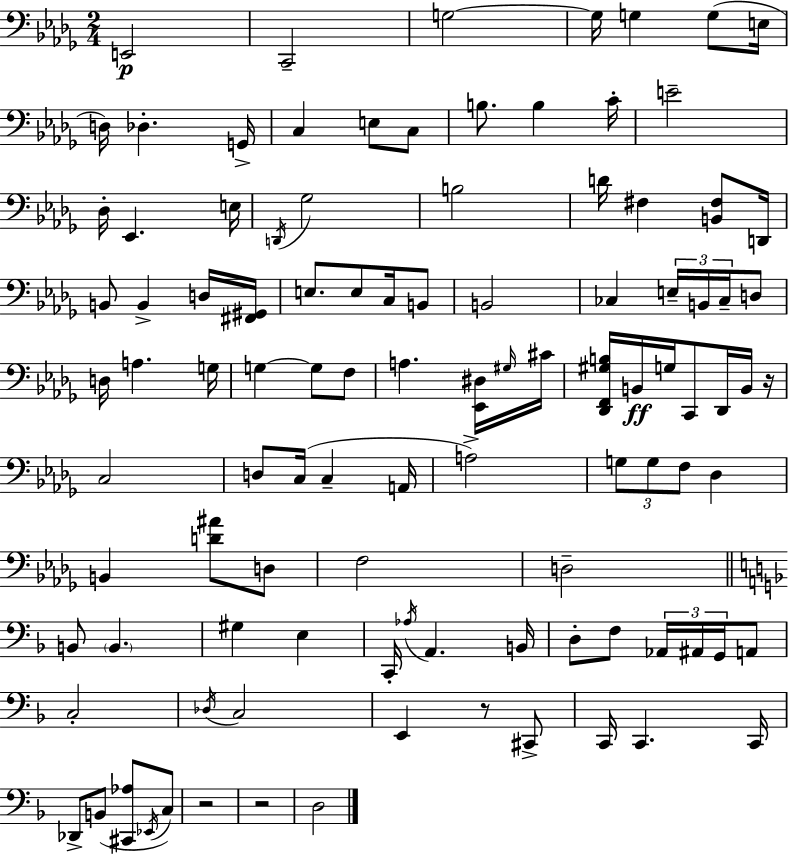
X:1
T:
M:2/4
L:1/8
K:Bbm clef=bass
!p!=E,,4 | !tenuto!C,,4 | =G,4- | =G,/2 =G,2 (=G, =E,/2 |
=D,/2) ._D,3 !accent!=G,,/2 | C,2 =E, C, | =B,3/2 =B,2 .C/2 | !tenuto!=E4 |
.D,/2 E,,3 =E,/2 | {/=D,,/2} G,4 | =B,4 | =D/2 ^F,2 [=B,,^F,] =D,,/2 |
=B,, !accent!=B,,2 =D,/2 [^F,,^G,,]/2 | =E,3/2 =E, C,/2 =B,, | =B,,4 | _C,2 (3!tenuto!=E,/2 =B,,/2 !tenuto!_C,/2 =D, |
=D,/2 =A,3 =G,/2 | =G,2- =G, F, | =A,3 [E,,^D,]/2 {^G,/2} ^C/2 | [D,,F,,^G,=B,]/2 !ff!=B,,/2 =G,/2 C,, D,,/2 =B,,/2 z/2 |
C,4 | =D, (C,/2 !tenuto!C,2 =A,,/2 | !accent!=A,4) | (3=G, =G, F, D,2 |
=B,,2 [=D^A] =D, | F,4 | !tenuto!=D,4 ||
K:F clef=bass
=B,, =B,,3 | ^G,2 E,2 | .C,,/2 {/_A,/2} =A,,3 =B,,/2 | .D, F, (3_A,,/2 ^A,,/2 G,,/2 =A,, |
.C,4 | {/_D,/2} C,4 | E,,2 z !accent!^C,, | C,,/2 C,,3 C,,/2 |
!accent!_D,, (=B,, [^C,,_A,] {/_E,,/2} =C,) | z4 | z4 | D,4 |]